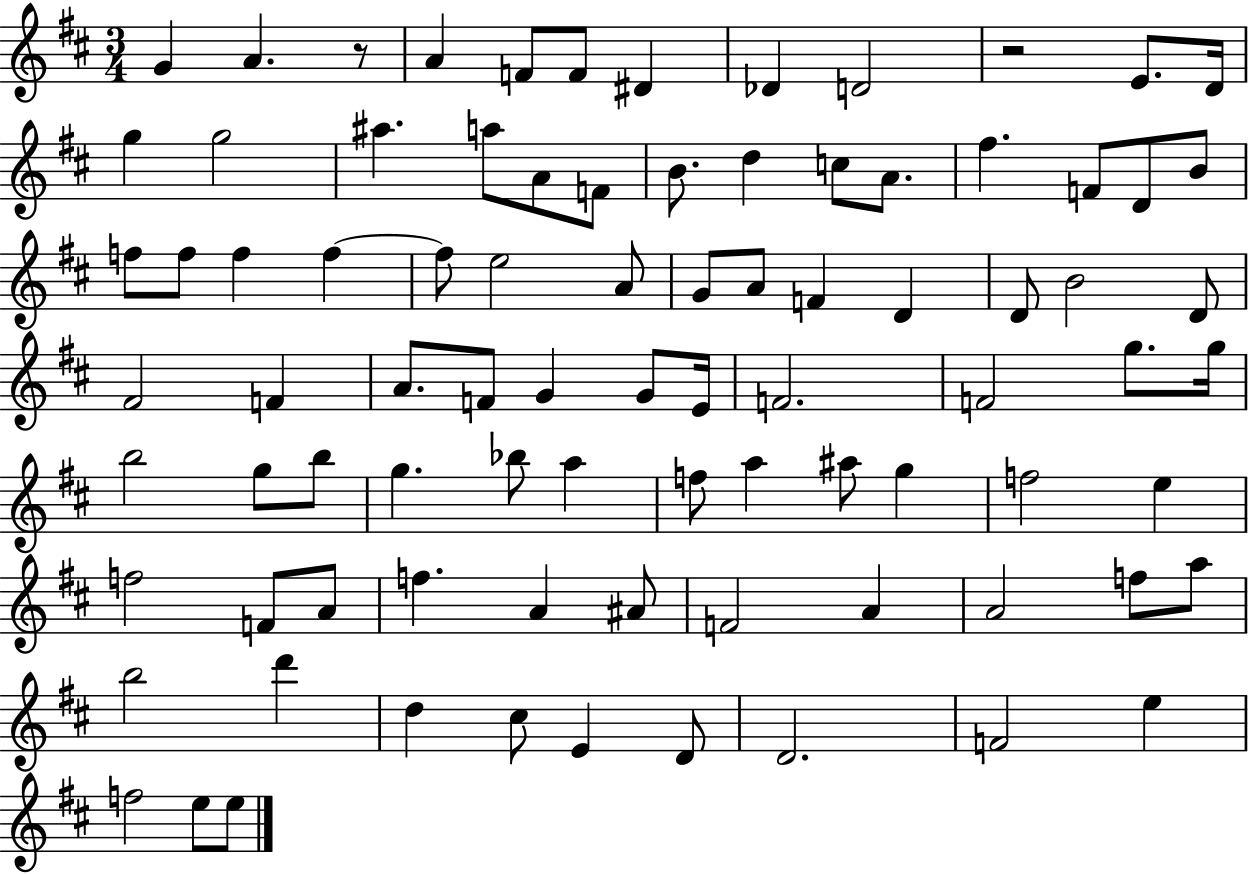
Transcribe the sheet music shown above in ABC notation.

X:1
T:
M:3/4
L:1/8
K:D
G2 A3 z | A2 =F =F ^D2 | _D2 =D4 | z4 E3/2 D/2 |
g2 g4 | ^a3 =a =A =F | B3/2 d2 =c A3/2 | f3 =F D B |
=f =f =f2 =f2- | =f e4 A | G A =F2 D2 | D B4 D |
F4 =F2 | A3/2 =F G2 G E/2 | =F6 | =F4 g3/2 g/2 |
b4 g b | g3 _b a2 | =f a2 ^a g2 | =f4 e2 |
=f4 =F A | =f3 A2 ^A | =F4 A2 | A4 =f a |
b4 d'2 | d2 c E2 D | D6 | =F4 e2 |
=f4 e e |]